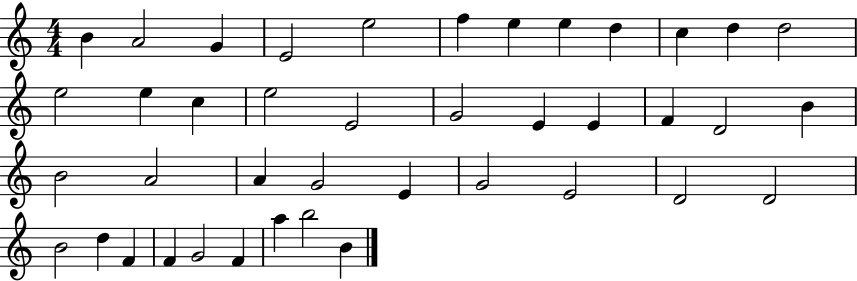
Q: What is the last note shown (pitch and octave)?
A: B4